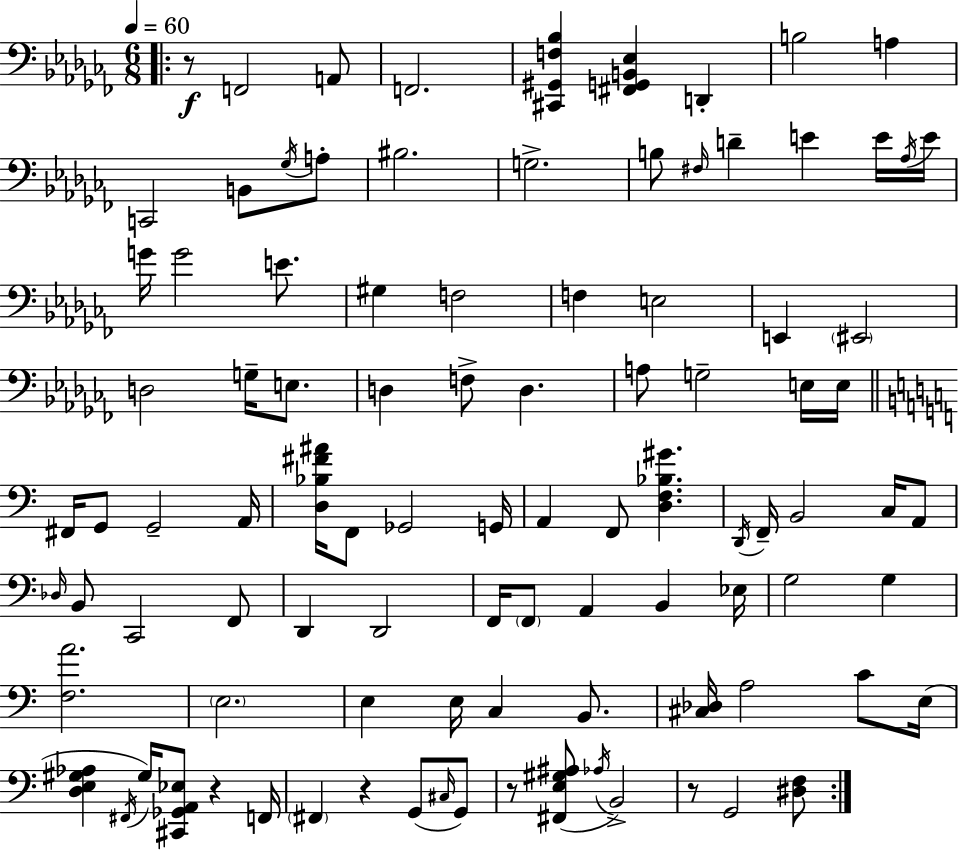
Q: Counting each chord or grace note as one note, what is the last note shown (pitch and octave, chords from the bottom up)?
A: [D#3,F3]